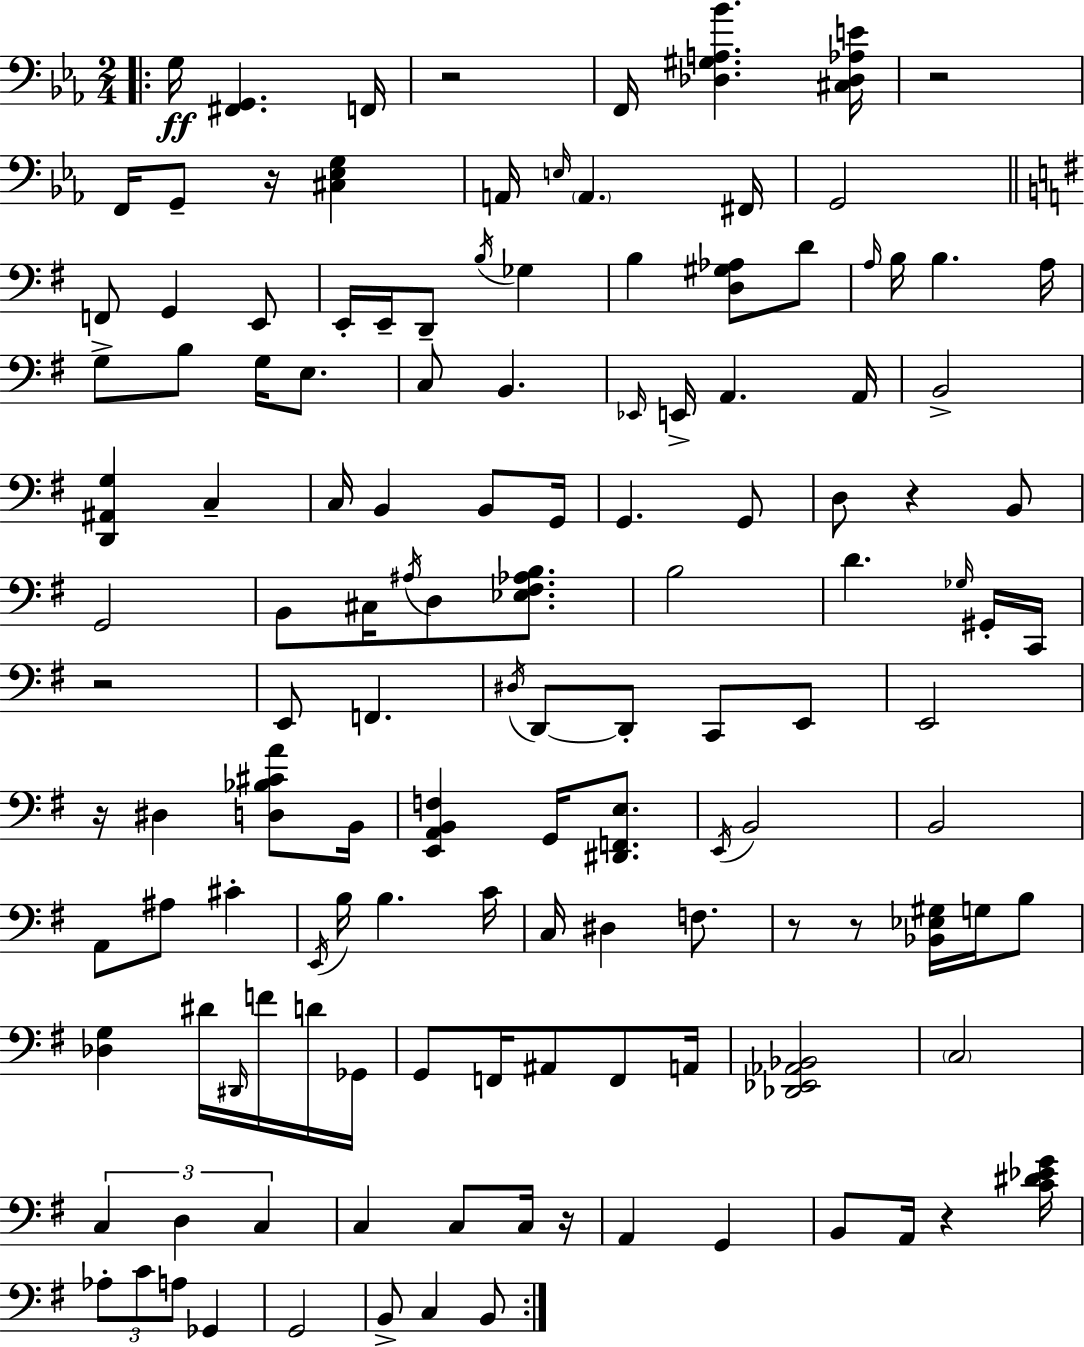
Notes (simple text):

G3/s [F#2,G2]/q. F2/s R/h F2/s [Db3,G#3,A3,Bb4]/q. [C#3,Db3,Ab3,E4]/s R/h F2/s G2/e R/s [C#3,Eb3,G3]/q A2/s {E3/s} A2/q. F#2/s G2/h F2/e G2/q E2/e E2/s E2/s D2/e {B3/s} Gb3/q B3/q [D3,G#3,Ab3]/e D4/e {A3/s} B3/s B3/q. A3/s G3/e B3/e G3/s E3/e. C3/e B2/q. {Eb2/s} E2/s A2/q. A2/s B2/h [D2,A#2,G3]/q C3/q C3/s B2/q B2/e G2/s G2/q. G2/e D3/e R/q B2/e G2/h B2/e C#3/s {A#3/s} D3/e [Eb3,F#3,Ab3,B3]/e. B3/h D4/q. {Gb3/s} G#2/s C2/s R/h E2/e F2/q. {D#3/s} D2/e D2/e C2/e E2/e E2/h R/s D#3/q [D3,Bb3,C#4,A4]/e B2/s [E2,A2,B2,F3]/q G2/s [D#2,F2,E3]/e. {E2/s} B2/h B2/h A2/e A#3/e C#4/q {E2/s} B3/s B3/q. C4/s C3/s D#3/q F3/e. R/e R/e [Bb2,Eb3,G#3]/s G3/s B3/e [Db3,G3]/q D#4/s {D#2/s} F4/s D4/s Gb2/s G2/e F2/s A#2/e F2/e A2/s [Db2,Eb2,Ab2,Bb2]/h C3/h 3(C3/q D3/q C3/q) C3/q C3/e C3/s R/s A2/q G2/q B2/e A2/s R/q [C4,D#4,Eb4,G4]/s 3(Ab3/e C4/e A3/e) Gb2/q G2/h B2/e C3/q B2/e